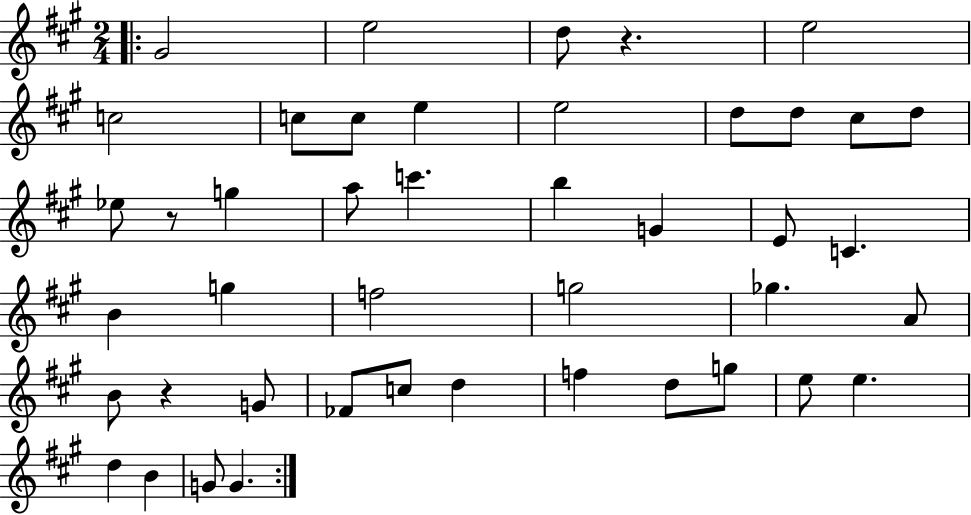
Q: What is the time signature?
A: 2/4